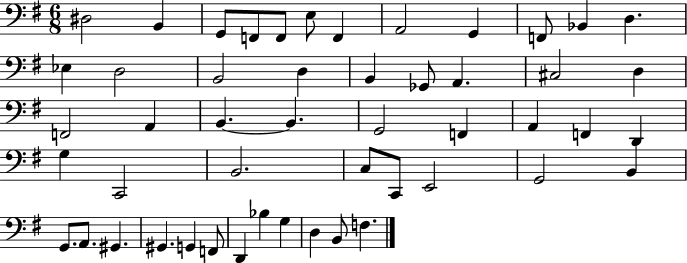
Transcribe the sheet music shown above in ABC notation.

X:1
T:
M:6/8
L:1/8
K:G clef=bass
^D,4 B,,2 | G,, =F,, =F,, E, =F,,2 | A,,4 G,,2 | =F,, _B,,2 D,3 |
_E,2 D,4 | B,,4 D,2 | B,,2 _G,, A,,3 | ^C,4 D,2 |
=F,,4 A,,2 | B,,3- B,,3 | G,,4 =F,,2 | A,,2 =F,,2 D,,2 |
G,2 C,,4 | B,,6 | C, C,, E,,4 | G,,4 B,,2 |
G,,3/2 A,,3/2 ^G,,3 | ^G,,3 =G,,2 =F,, | D,,2 _B,2 G,2 | D,2 B,, =F,3 |]